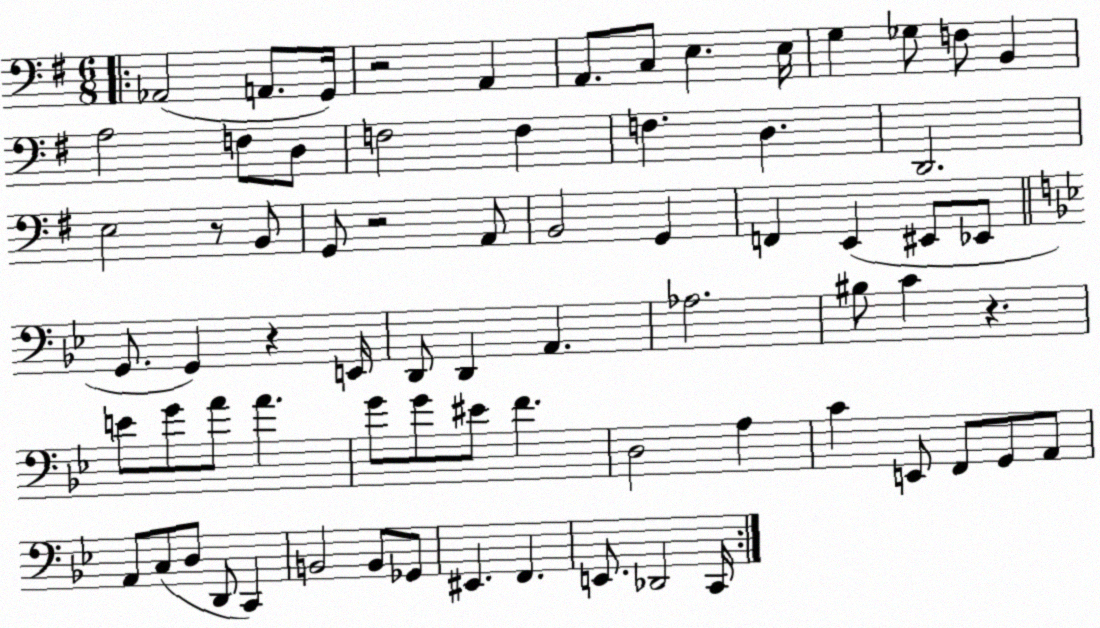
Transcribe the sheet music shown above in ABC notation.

X:1
T:
M:6/8
L:1/8
K:G clef=bass
|: (_A,,4 =A,,3/2 G,,/2) | z4 A,,2 | A,,3/2 C, E,3 E,/2 | G,2 _G, =F, B,,2 |
A,4 =F, D, | =F,4 =F,2 | =F,3 D,3 | D,,6 |
E,4 z B,, | G,, z4 A,, | B,,4 G,,2 | =F,,2 (E,,2 ^E,, _E,, ||
K:Bb clef=bass
G,,3/2 G,,2) z2 =E,,/2 | D,, D,,2 A,,3 | _A,6 | ^B, C2 z3 |
=E G A A3 | G G ^E F3 | D,4 A,2 | C2 =E,, F,, G,, A,, |
A,, (C, D, D,, C,,2) | =B,,4 =B,, _G,, | ^E,,3 F,,3 | =E,,3/2 _D,,4 C,,/2 :|